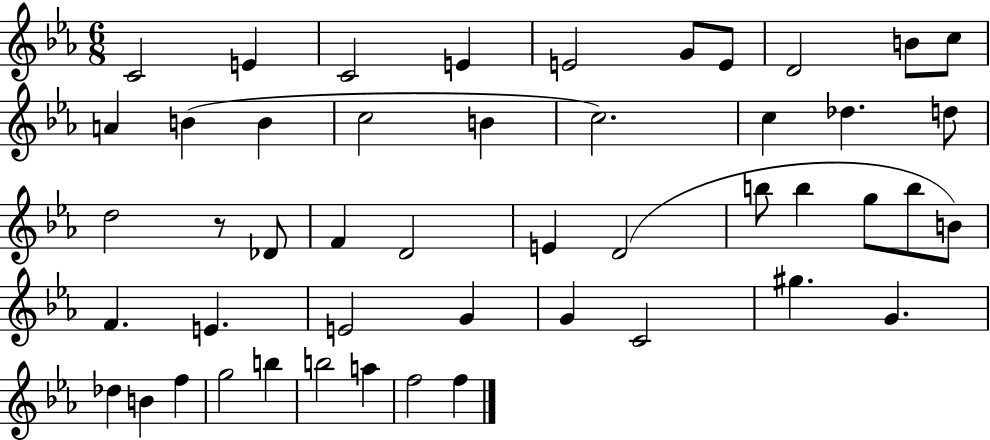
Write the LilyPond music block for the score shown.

{
  \clef treble
  \numericTimeSignature
  \time 6/8
  \key ees \major
  c'2 e'4 | c'2 e'4 | e'2 g'8 e'8 | d'2 b'8 c''8 | \break a'4 b'4( b'4 | c''2 b'4 | c''2.) | c''4 des''4. d''8 | \break d''2 r8 des'8 | f'4 d'2 | e'4 d'2( | b''8 b''4 g''8 b''8 b'8) | \break f'4. e'4. | e'2 g'4 | g'4 c'2 | gis''4. g'4. | \break des''4 b'4 f''4 | g''2 b''4 | b''2 a''4 | f''2 f''4 | \break \bar "|."
}